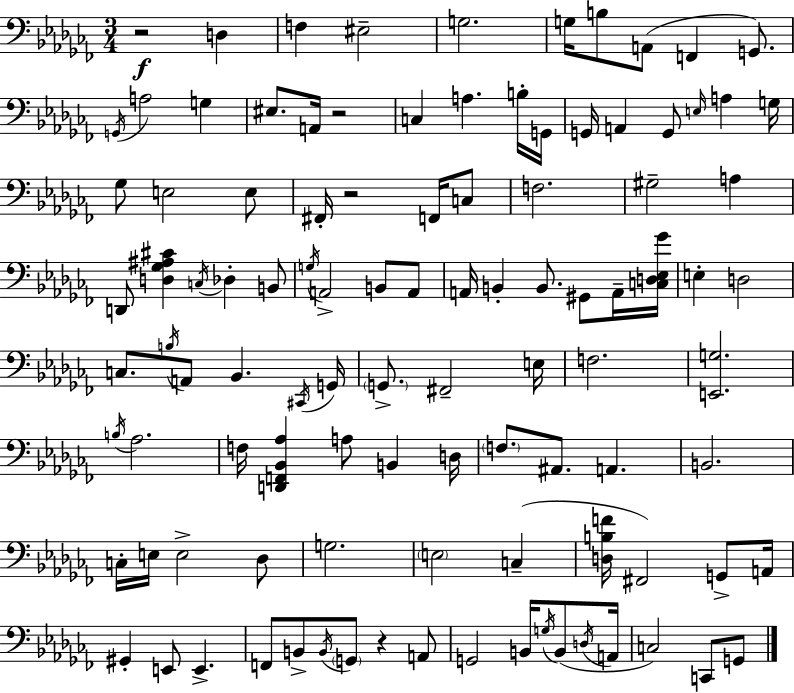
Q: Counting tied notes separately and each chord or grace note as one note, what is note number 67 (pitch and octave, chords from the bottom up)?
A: B2